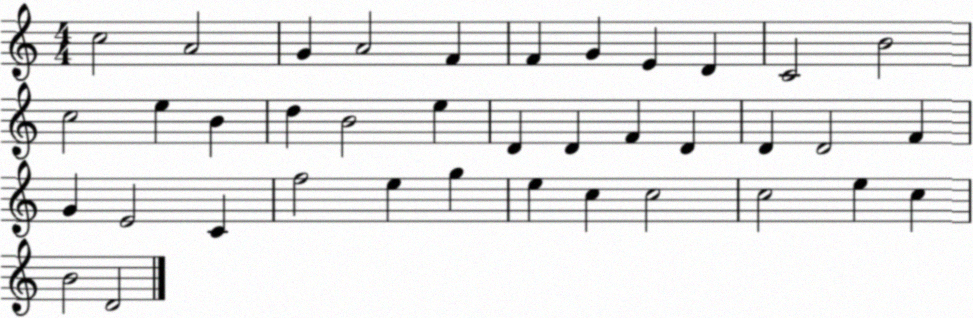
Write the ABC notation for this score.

X:1
T:
M:4/4
L:1/8
K:C
c4 A4 | G2 A4 F2 | F2 G2 E2 D2 | C4 B4 |
c4 e2 B2 | d2 B4 e2 | D2 D2 F2 D2 | D2 D4 F2 |
G2 E4 C2 | f4 e2 g2 | e2 c2 c4 | c4 e2 c2 |
B4 D4 |]